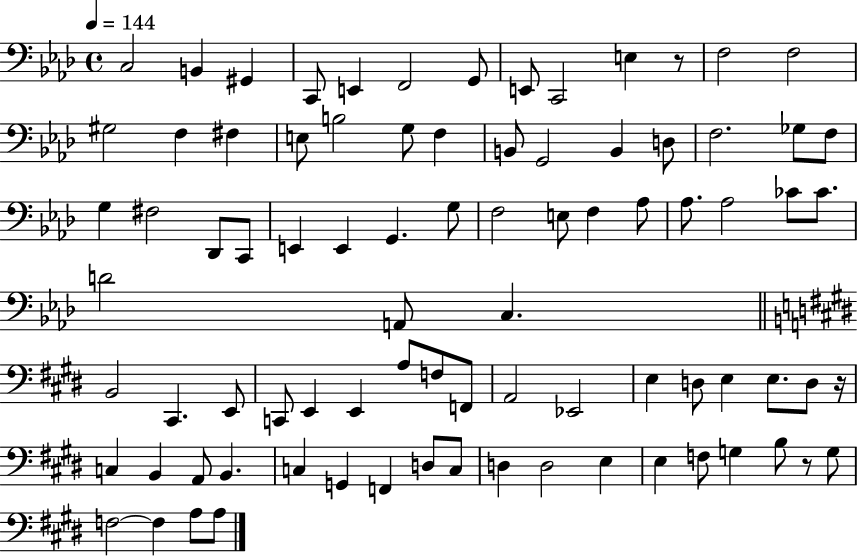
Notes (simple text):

C3/h B2/q G#2/q C2/e E2/q F2/h G2/e E2/e C2/h E3/q R/e F3/h F3/h G#3/h F3/q F#3/q E3/e B3/h G3/e F3/q B2/e G2/h B2/q D3/e F3/h. Gb3/e F3/e G3/q F#3/h Db2/e C2/e E2/q E2/q G2/q. G3/e F3/h E3/e F3/q Ab3/e Ab3/e. Ab3/h Cb4/e Cb4/e. D4/h A2/e C3/q. B2/h C#2/q. E2/e C2/e E2/q E2/q A3/e F3/e F2/e A2/h Eb2/h E3/q D3/e E3/q E3/e. D3/e R/s C3/q B2/q A2/e B2/q. C3/q G2/q F2/q D3/e C3/e D3/q D3/h E3/q E3/q F3/e G3/q B3/e R/e G3/e F3/h F3/q A3/e A3/e